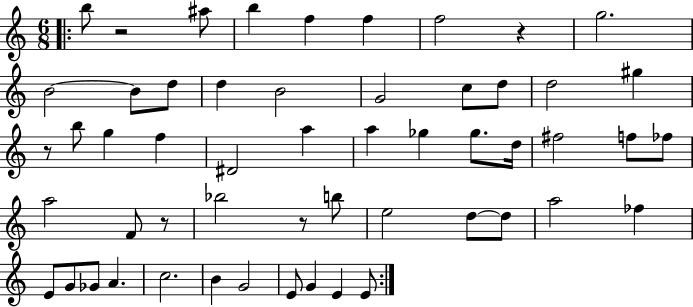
B5/e R/h A#5/e B5/q F5/q F5/q F5/h R/q G5/h. B4/h B4/e D5/e D5/q B4/h G4/h C5/e D5/e D5/h G#5/q R/e B5/e G5/q F5/q D#4/h A5/q A5/q Gb5/q Gb5/e. D5/s F#5/h F5/e Fb5/e A5/h F4/e R/e Bb5/h R/e B5/e E5/h D5/e D5/e A5/h Fb5/q E4/e G4/e Gb4/e A4/q. C5/h. B4/q G4/h E4/e G4/q E4/q E4/e